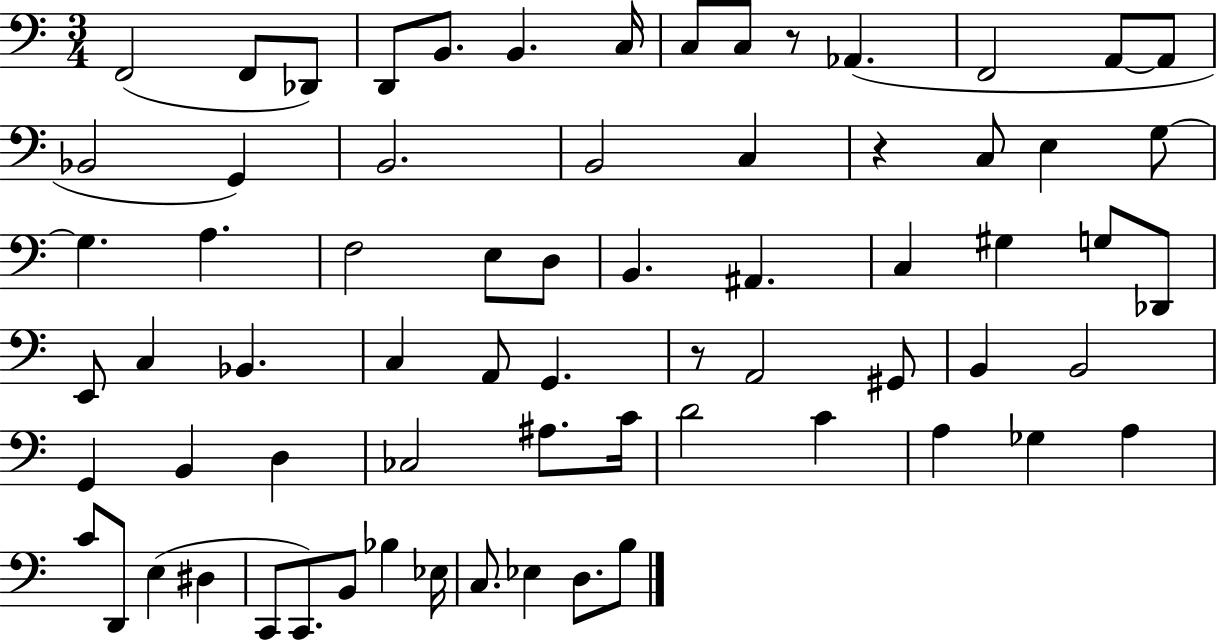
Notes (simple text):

F2/h F2/e Db2/e D2/e B2/e. B2/q. C3/s C3/e C3/e R/e Ab2/q. F2/h A2/e A2/e Bb2/h G2/q B2/h. B2/h C3/q R/q C3/e E3/q G3/e G3/q. A3/q. F3/h E3/e D3/e B2/q. A#2/q. C3/q G#3/q G3/e Db2/e E2/e C3/q Bb2/q. C3/q A2/e G2/q. R/e A2/h G#2/e B2/q B2/h G2/q B2/q D3/q Cb3/h A#3/e. C4/s D4/h C4/q A3/q Gb3/q A3/q C4/e D2/e E3/q D#3/q C2/e C2/e. B2/e Bb3/q Eb3/s C3/e. Eb3/q D3/e. B3/e